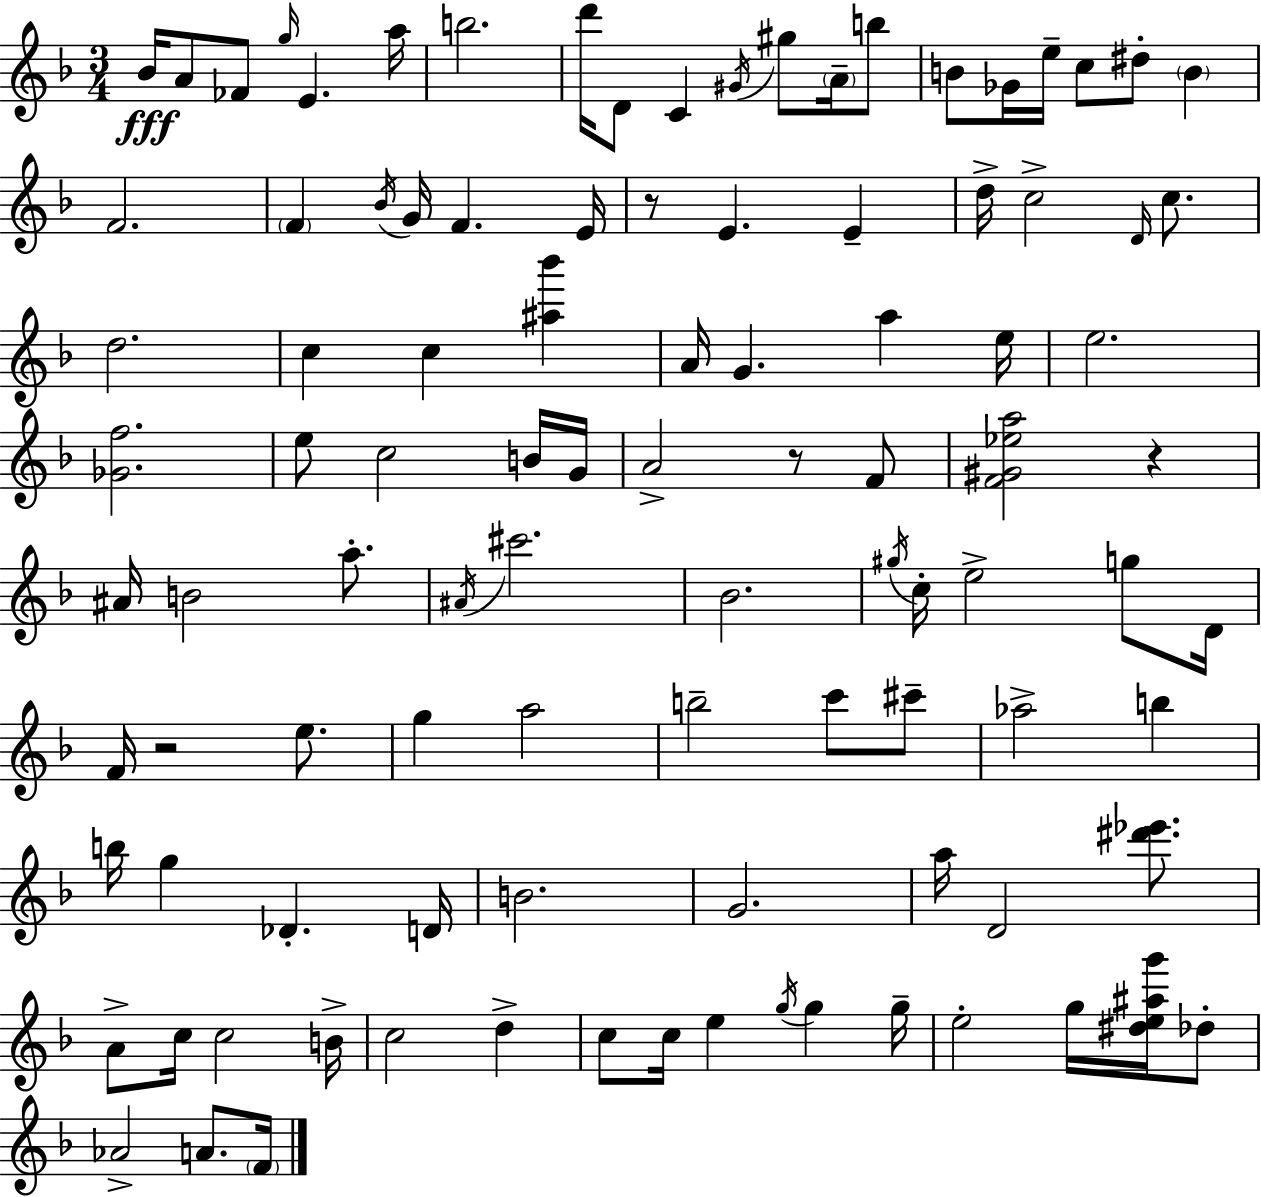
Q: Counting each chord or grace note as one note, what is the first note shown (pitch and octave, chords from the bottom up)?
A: Bb4